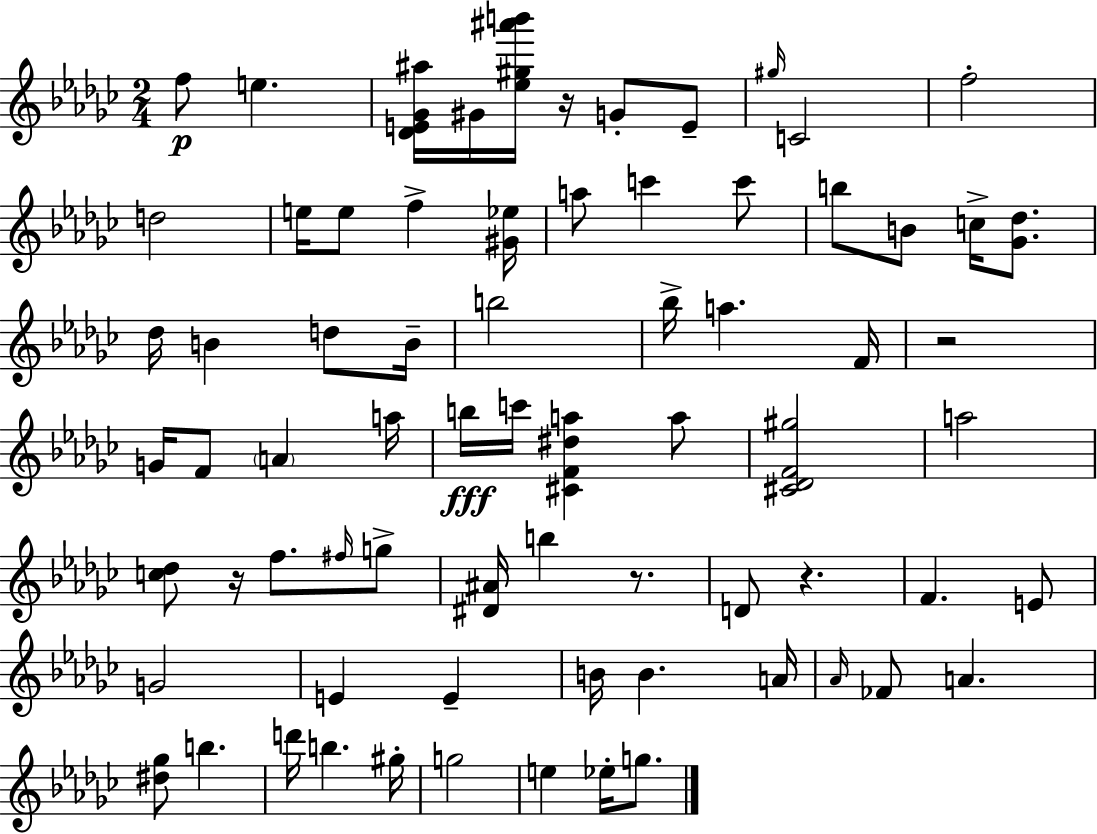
X:1
T:
M:2/4
L:1/8
K:Ebm
!p!f =e3 | [D=EG^a]/2 ^G/2 [_e^g^a'=b']/2 z/2 .=G !tenuto!=E | {^g/2} =C4 | .f4 |
=d4 | =e/2 =e !accent!f2 [^G_e]/2 | =a =c'2 =c' | =b =B !accent!=c/2 [Gd]3/2 |
d/2 =B2 =d !tenuto!=B/2 | =b4 | !accent!b/2 =a3 F/2 | z4 |
=G/2 F =A2 =a/2 | !fff!=b/2 =c'/2 [^CF^d=a]2 =a | [^CDF^g]4 | =a4 |
[=cd] z/2 f3/2 {^f/2} !accent!=g | [^D^A]/2 =b2 z3/2 | =D z3 | F3 =E |
=G4 | =E2 !tenuto!=E2 | =B/2 =B3 =A/2 | {A/2} _F =A3 |
[^dg] =b3 | =d'/2 =b3 .^g/2 | =g4 | =e2 ._e/2 =g3/2 |]